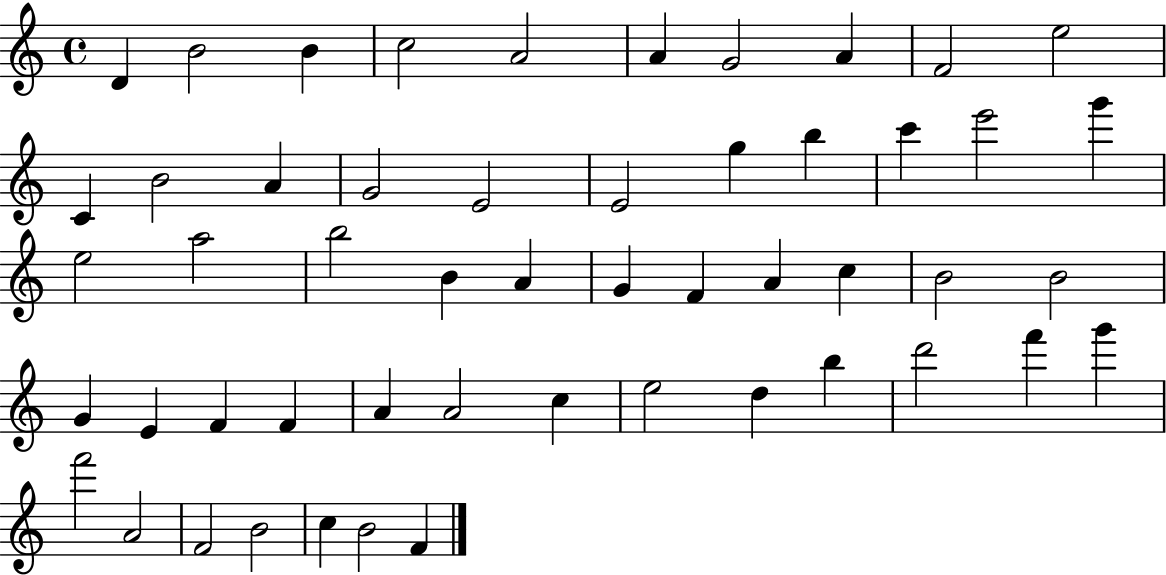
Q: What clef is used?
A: treble